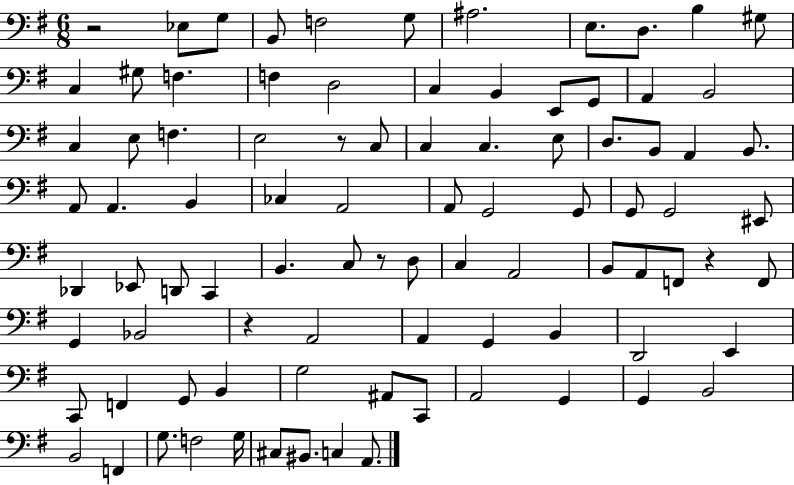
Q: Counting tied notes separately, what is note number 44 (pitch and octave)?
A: E#2